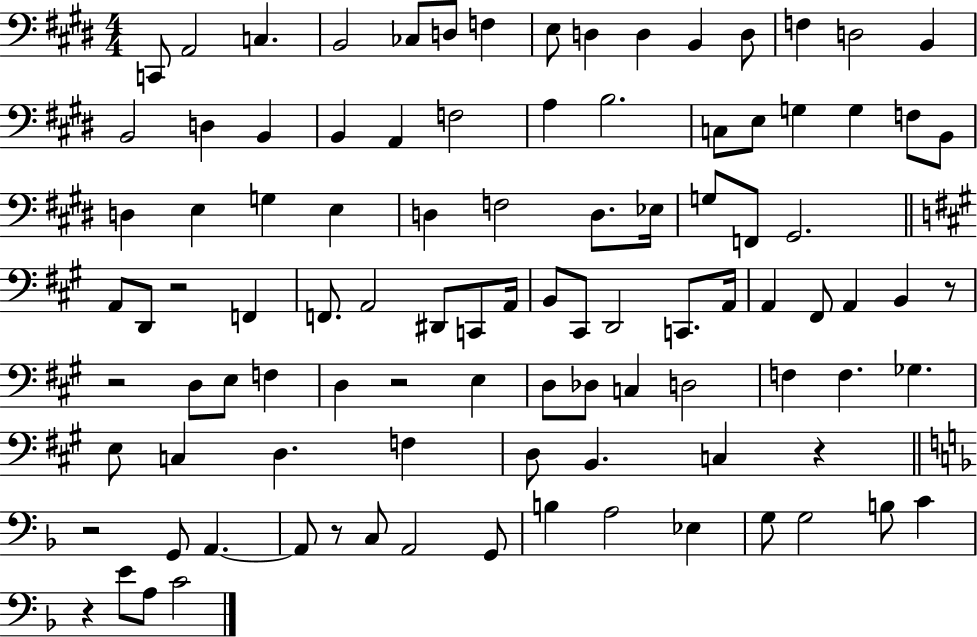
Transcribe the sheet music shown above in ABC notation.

X:1
T:
M:4/4
L:1/8
K:E clef=bass
=C,, A,,4 =C,3 | B,,4 _C, =D, =F,2 | E, =D,2 =D,2 B,,2 =D, | =F,2 =D,4 B,,2 |
B,,4 =D,2 B,,2 | B,,2 A,,2 =F,4 | A,2 B,6 | =C, E, =G,2 =G,2 =F, B,, |
=D,2 E,2 =G,2 E,2 | =D,2 =F,4 =D,3/2 _E,/2 | =G, =F,, ^G,,6 ||
K:A clef=bass
A,, D,, z4 =F,,2 | =F,,3/2 A,,4 ^D,, =C,, A,,/2 | B,, C,, D,,4 =C,,3/2 A,,/2 | A,,2 F,, A,,2 B,,2 z |
z4 D, E, =F,2 | D,2 z4 E,2 | D, _D, =C,2 =D,4 | =F,2 =F,3 _G,3 |
E, =C,2 D,3 =F,2 | D, B,,3 =C,2 z2 ||
K:F clef=bass
z4 G,, A,,3- | A,, z C, A,,4 G,, | =B,2 A,4 _E,2 | G, G,4 =B, C2 |
z2 E A, C4 |]